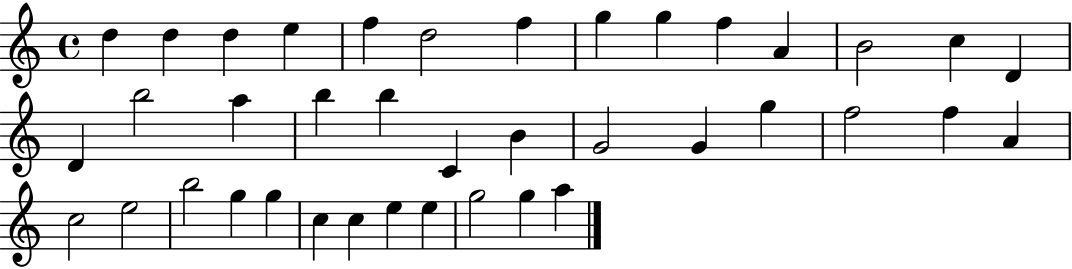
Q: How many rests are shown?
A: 0